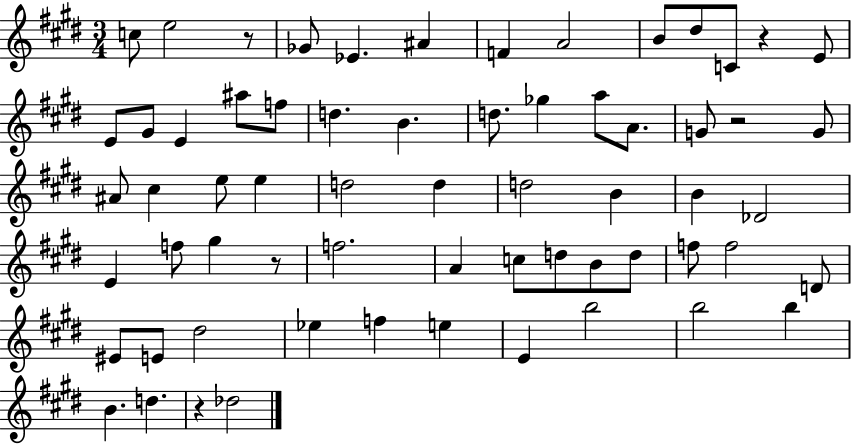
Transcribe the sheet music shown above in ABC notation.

X:1
T:
M:3/4
L:1/8
K:E
=c e4 z | _G _E3 ^A2 | =F2 A4 | B d =C z2 E |
E G E2 ^a =f | =d3 B3 | =d3/2 _g2 a A3/2 | =G z4 =G |
^A c2 e e2 | =d4 =d2 | =d4 B2 | B2 _D4 |
E2 =f g2 z | =f6 | A2 =c =d B =d | =f =f4 =D |
^E =E d4 | _e2 =f2 =e2 | E2 b4 | b4 b2 |
B3 =d3 | z2 _d4 |]